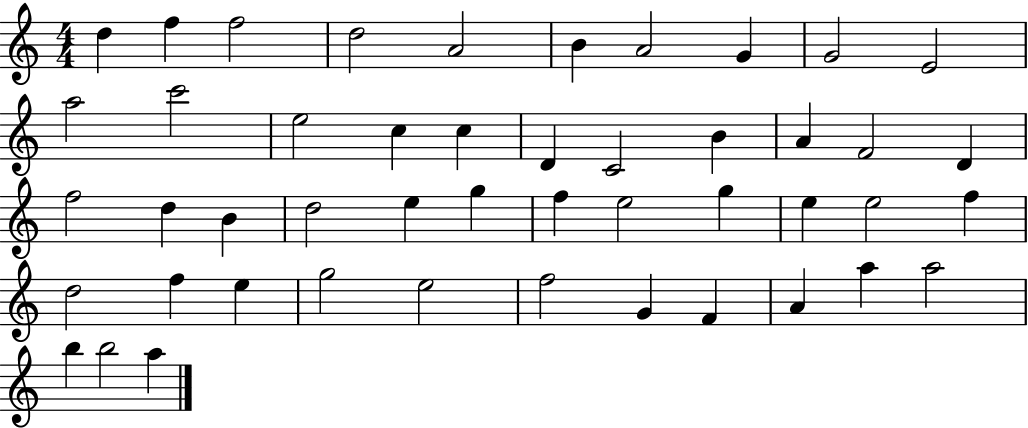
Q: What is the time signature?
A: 4/4